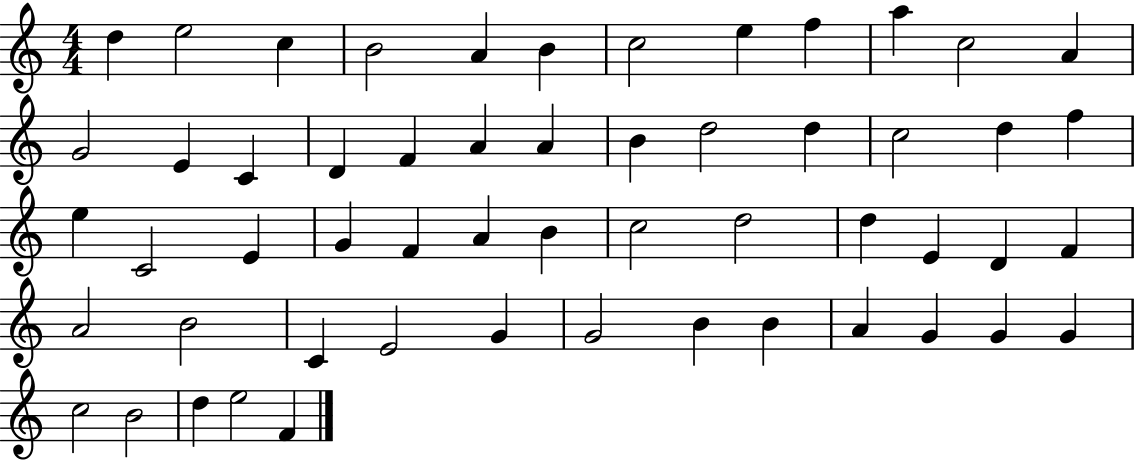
X:1
T:
M:4/4
L:1/8
K:C
d2 e4 c2 | B4 A2 B2 | c4 e2 f2 | a2 c4 A2 |
G4 E2 C2 | D2 F2 A2 A2 | B2 d4 d2 | c4 d2 f2 |
e2 C4 E2 | G2 F2 A2 B2 | c4 d4 | d2 E2 D2 F2 |
A4 B4 | C2 E4 G2 | G4 B2 B2 | A2 G2 G2 G2 |
c4 B4 | d2 e4 F2 |]